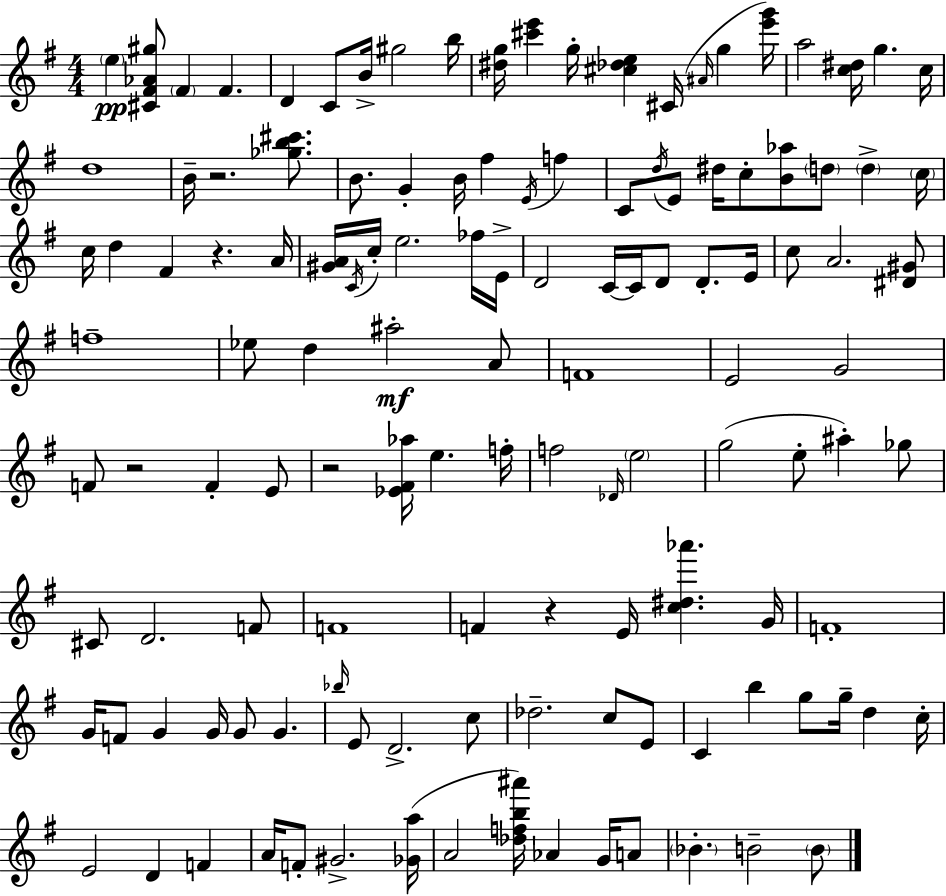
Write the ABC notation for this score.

X:1
T:
M:4/4
L:1/8
K:G
!pp!e2 [^CF_A^g] F2 F3 | D2 C !accent!B/2 ^g4 b/2 | [^dg]/2 [^c'e']2 .g/2 [^c_de]2 (^C/2 {^A/2} g2 [e'g']/2) | a4 [c^d]/2 g3 c/2 |
d8 | !tenuto!B/2 z6 [_gb^c']3/2 | B3/2 .G2 B/2 f2 {/E/2} =f2 | C {/d/2} E ^d/2 .c [B_a] =d !accent!=d2 c/2 |
c/2 d2 F2 z3 A/2 | [^GA]/2 {/C/2} .c/2 e6 _f/2 !accent!E/2 | D4 C/2- C/2 D .D3/2 E/2 | c A6 [^D^G] |
!tenuto!=f8 | _e d2 !mf!.^a4 =A | =F8 | E4 G4 |
=F z4 .=F2 E | z4 [_EF_a]/2 =e3 .=f/2 | =f4 {_D/2} e4 | (g4 .e .^a2) _g |
^C D6 =F | =F8 | =F2 z2 E/2 [c^d_a']3 G/2 | .=F8 |
G/2 =F G2 G/2 G G3 | {_b/2} E !accent!D6 c | !tenuto!_d6 c E | C2 b2 g !tenuto!g/2 d2 .c/2 |
E4 D2 =F2 | A/2 .=F !accent!^G6 ([_Ga]/2 | A4 [_d=fb^a']/2) _A2 G/2 =A | ._B3 !tenuto!=B4 =B |]